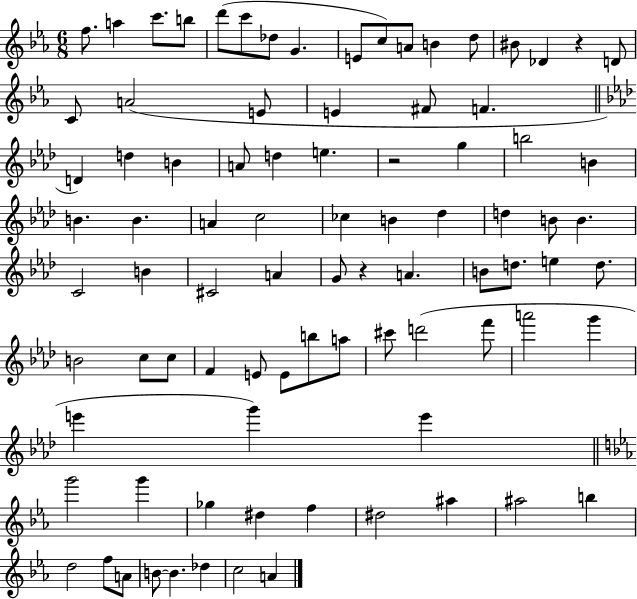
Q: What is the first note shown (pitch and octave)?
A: F5